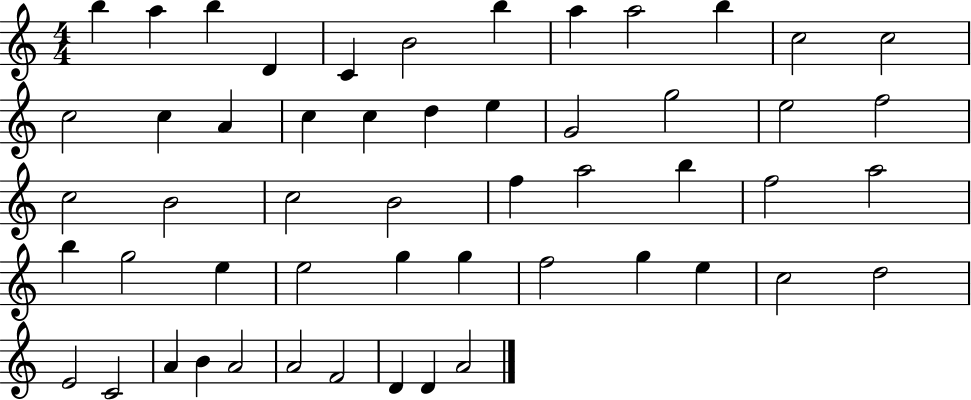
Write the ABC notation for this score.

X:1
T:
M:4/4
L:1/8
K:C
b2 a2 b2 D2 | C2 B4 b2 | a2 a4 b2 | c4 c4 |
c4 c2 A2 | c2 c2 d2 e2 | G4 g4 | e4 f4 |
c4 B4 | c4 B4 | f2 a4 b2 | f4 a4 |
b2 g4 e2 | e4 g2 g2 | f4 g2 e2 | c4 d4 |
E4 C4 | A2 B2 A4 | A4 F4 | D2 D2 A4 |]